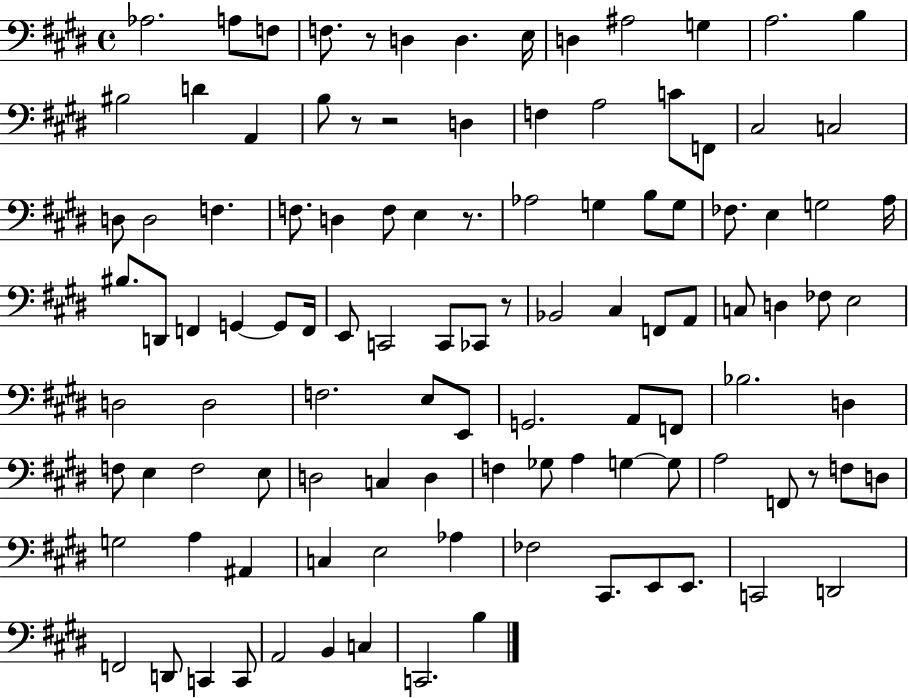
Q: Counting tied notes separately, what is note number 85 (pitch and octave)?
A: A#2